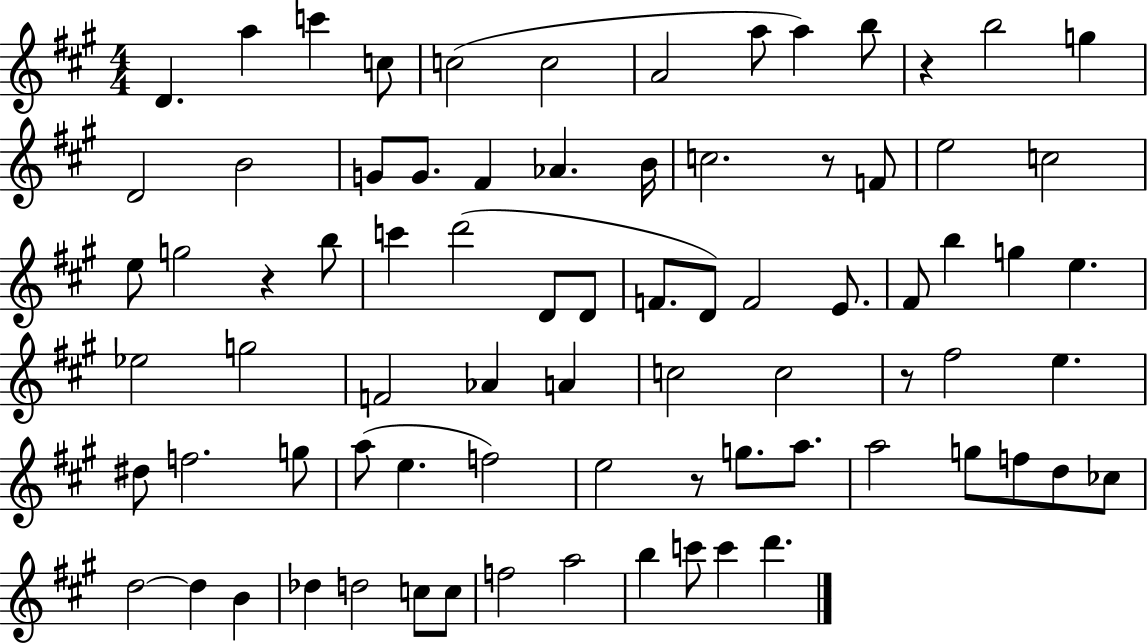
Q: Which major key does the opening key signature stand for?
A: A major